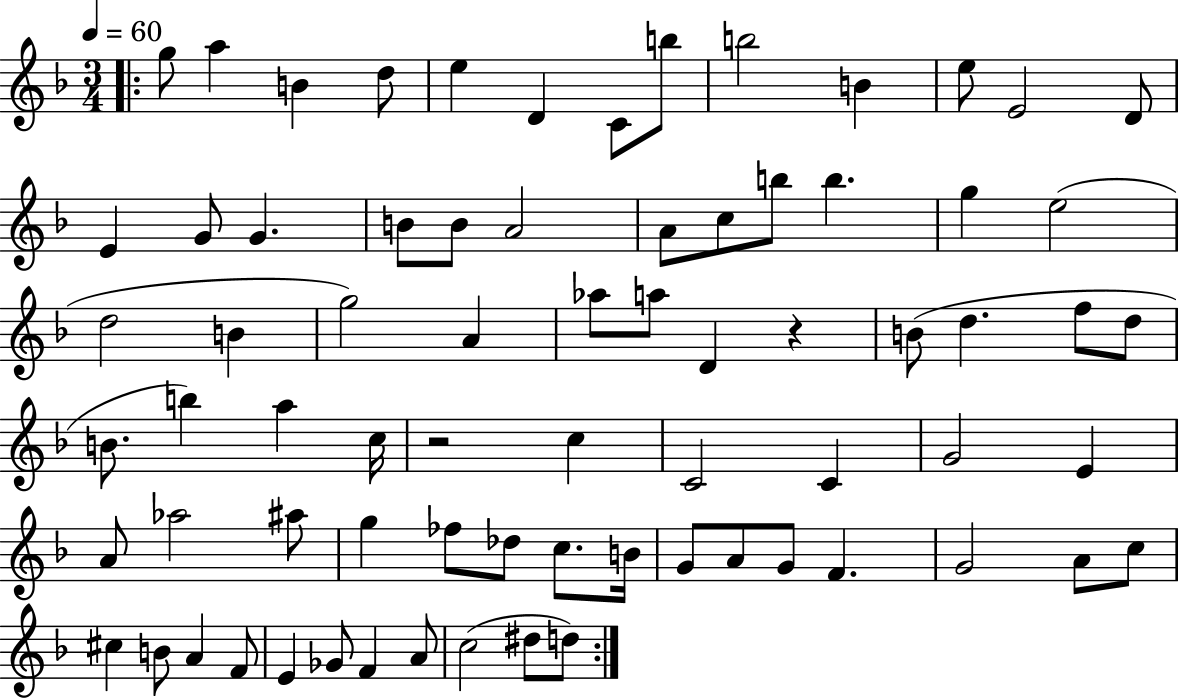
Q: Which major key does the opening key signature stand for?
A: F major